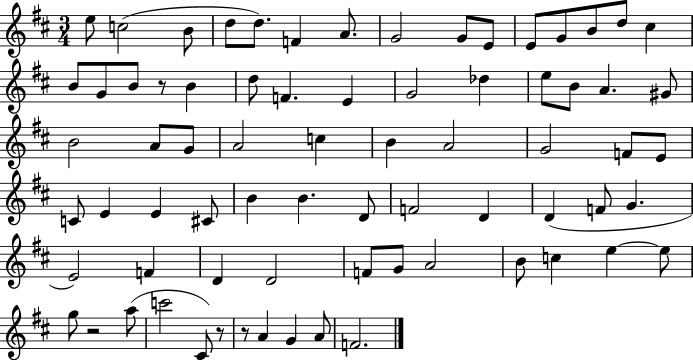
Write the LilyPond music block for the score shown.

{
  \clef treble
  \numericTimeSignature
  \time 3/4
  \key d \major
  e''8 c''2( b'8 | d''8 d''8.) f'4 a'8. | g'2 g'8 e'8 | e'8 g'8 b'8 d''8 cis''4 | \break b'8 g'8 b'8 r8 b'4 | d''8 f'4. e'4 | g'2 des''4 | e''8 b'8 a'4. gis'8 | \break b'2 a'8 g'8 | a'2 c''4 | b'4 a'2 | g'2 f'8 e'8 | \break c'8 e'4 e'4 cis'8 | b'4 b'4. d'8 | f'2 d'4 | d'4( f'8 g'4. | \break e'2) f'4 | d'4 d'2 | f'8 g'8 a'2 | b'8 c''4 e''4~ e''8 | \break g''8 r2 a''8( | c'''2 cis'8) r8 | r8 a'4 g'4 a'8 | f'2. | \break \bar "|."
}